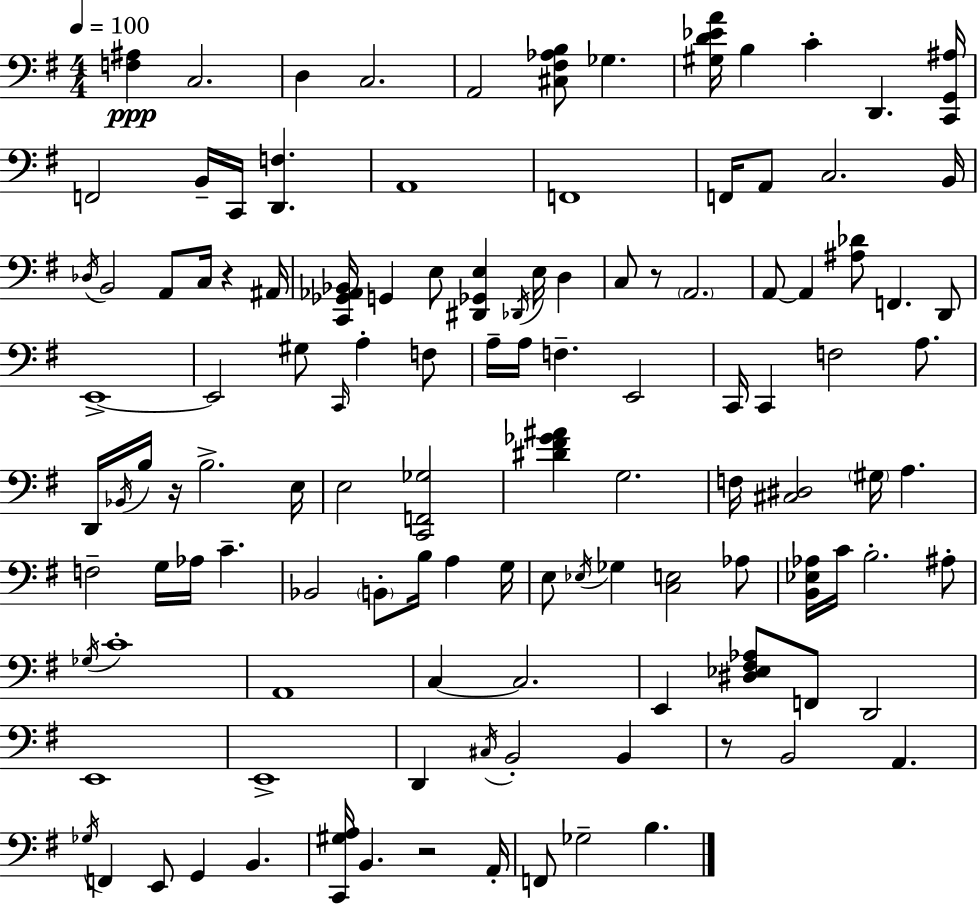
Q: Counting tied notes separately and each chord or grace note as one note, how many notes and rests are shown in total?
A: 119